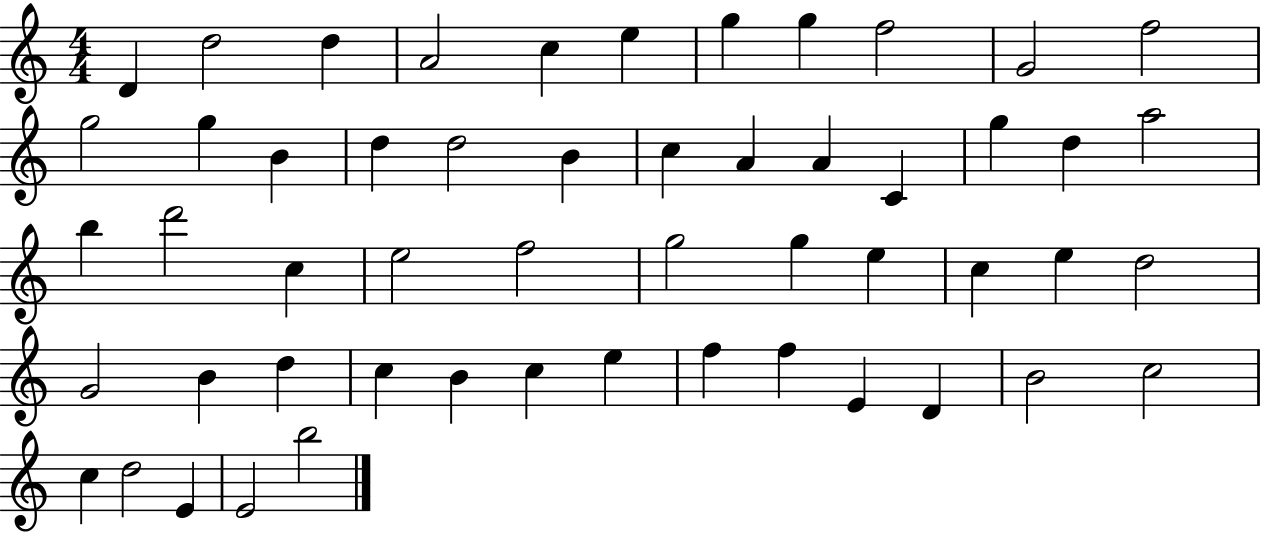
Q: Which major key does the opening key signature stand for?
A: C major